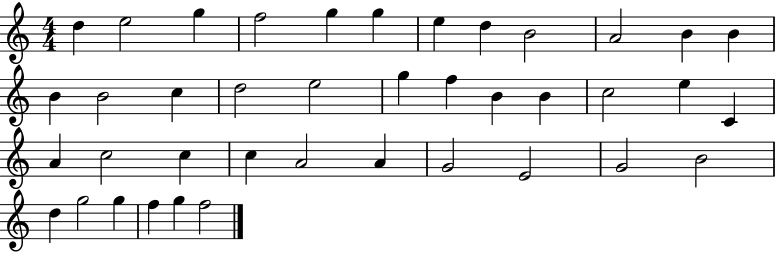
D5/q E5/h G5/q F5/h G5/q G5/q E5/q D5/q B4/h A4/h B4/q B4/q B4/q B4/h C5/q D5/h E5/h G5/q F5/q B4/q B4/q C5/h E5/q C4/q A4/q C5/h C5/q C5/q A4/h A4/q G4/h E4/h G4/h B4/h D5/q G5/h G5/q F5/q G5/q F5/h